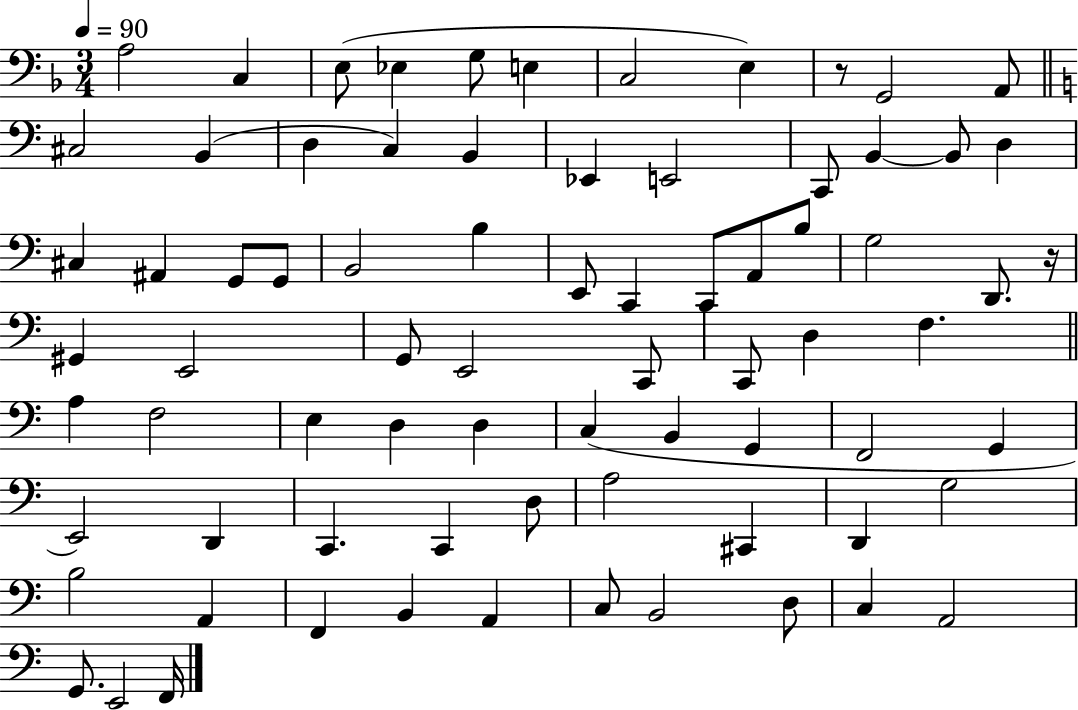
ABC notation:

X:1
T:
M:3/4
L:1/8
Q:1/4=90
K:F clef=bass
A,4 C,2 | (E, _E,2 G, =E,2 | C,4 E,2) | z G,,4 A,, ||
K:C clef=bass
^C,4 (B,,2 | D,2 C,2) B,,2 | _E,,2 =E,,4 | C,, B,,2- B,, D,2 |
^C,2 ^A,,2 G,, G,, | B,,4 B,2 | E,, C,,2 C,, A,, B, | G,4 D,,3/2 z/2 |
^G,,2 E,,4 | G,, E,,4 C,, | C,, D,2 F,3 ||
K:C clef=bass
A,2 F,4 | E,2 D,2 D,2 | (C,2 B,,2 G,,2 | F,,4 G,,2 |
E,,4) D,,2 | C,,3 C,,2 D, | A,4 ^C,,2 | D,,2 G,4 |
B,4 A,,2 | F,,2 B,,2 A,,2 | C, B,,4 D, | C,2 A,,4 |
G,,3/2 E,,4 F,,/2 |]